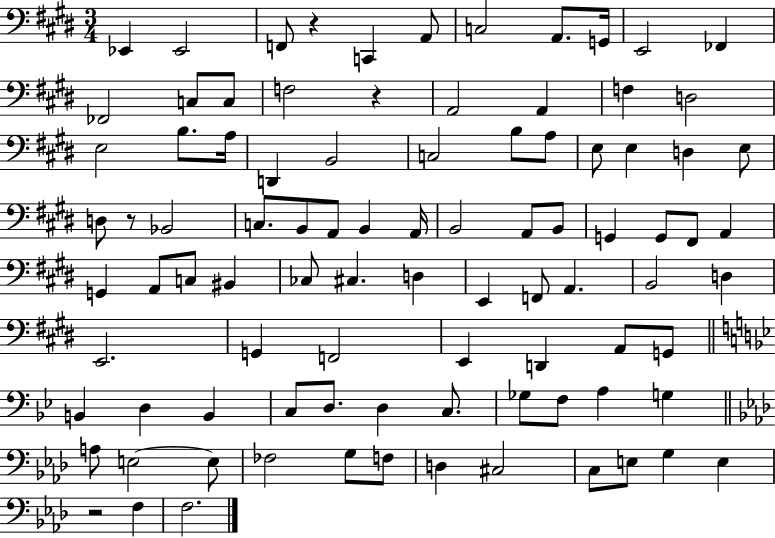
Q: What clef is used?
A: bass